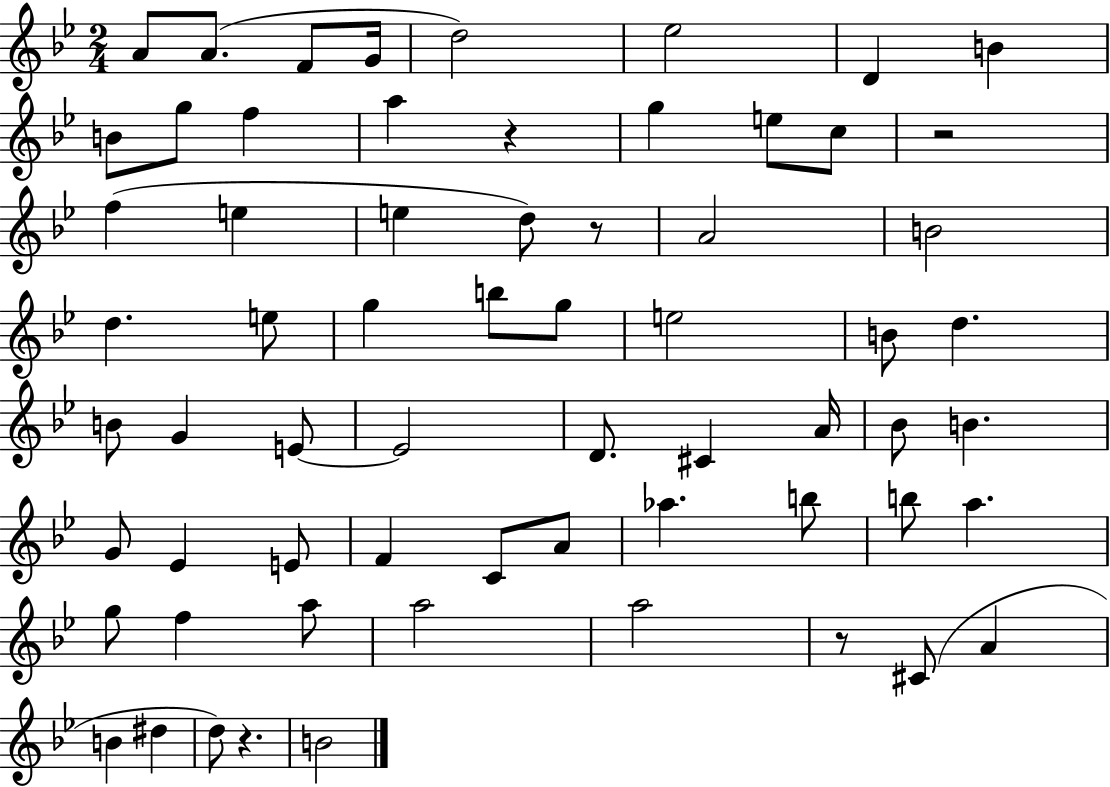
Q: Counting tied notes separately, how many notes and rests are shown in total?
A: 64